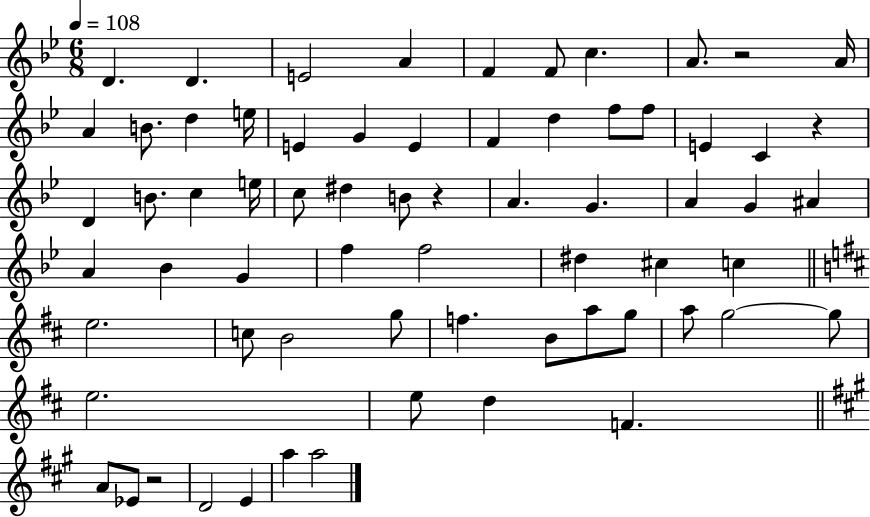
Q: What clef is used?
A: treble